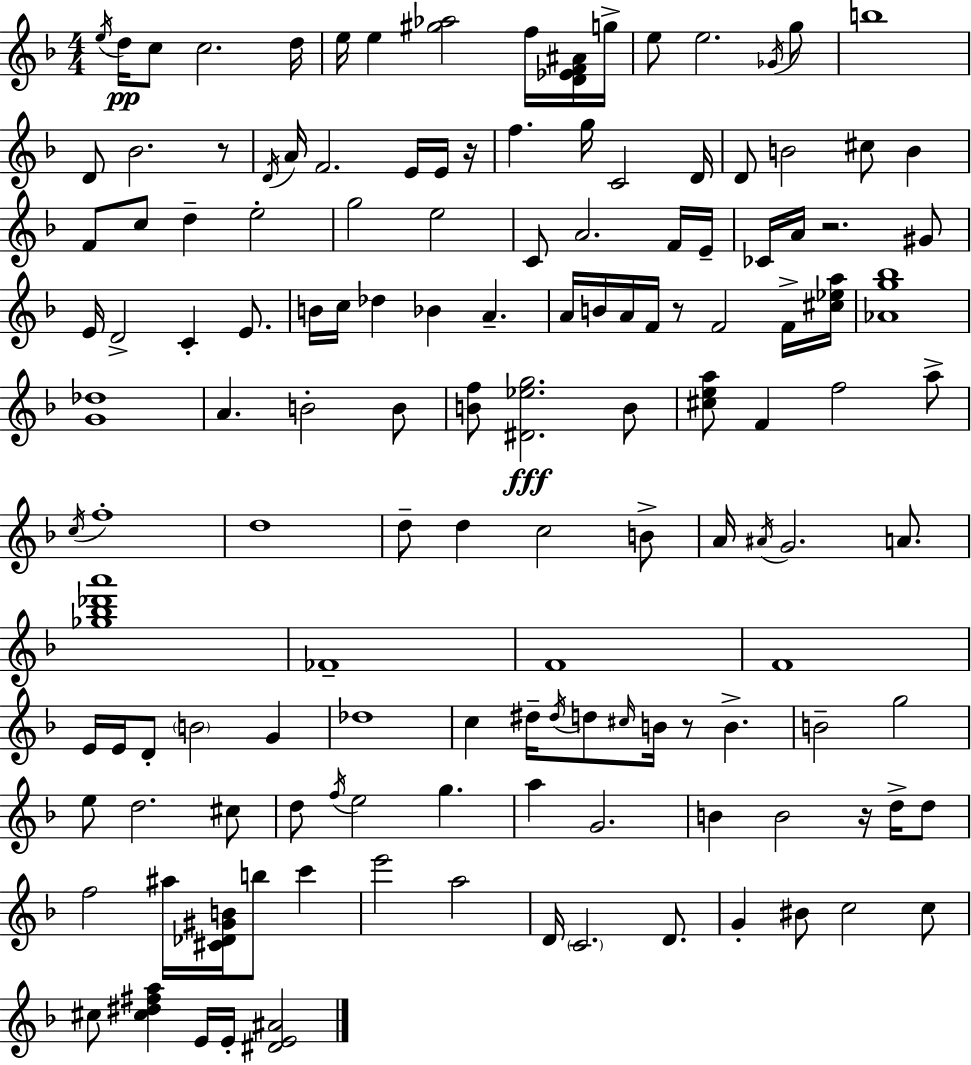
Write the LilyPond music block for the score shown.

{
  \clef treble
  \numericTimeSignature
  \time 4/4
  \key f \major
  \acciaccatura { e''16 }\pp d''16 c''8 c''2. d''16 | e''16 e''4 <gis'' aes''>2 f''16 <d' ees' f' ais'>16 g''16-> | e''8 e''2. \acciaccatura { ges'16 } g''8 | b''1 | \break d'8 bes'2. r8 | \acciaccatura { d'16 } a'16 f'2. e'16 e'16 r16 | f''4. g''16 c'2 d'16 | d'8 b'2 cis''8 b'4 | \break f'8 c''8 d''4-- e''2-. | g''2 e''2 | c'8 a'2. f'16 e'16-- | ces'16 a'16 r2. gis'8 | \break e'16 d'2-> c'4-. e'8. | b'16 c''16 des''4 bes'4 a'4.-- | a'16 b'16 a'16 f'16 r8 f'2 f'16-> <cis'' ees'' a''>16 | <aes' g'' bes''>1 | \break <g' des''>1 | a'4. b'2-. b'8 | <b' f''>8 <dis' ees'' g''>2.\fff b'8 | <cis'' e'' a''>8 f'4 f''2 a''8-> | \break \acciaccatura { c''16 } f''1-. | d''1 | d''8-- d''4 c''2 b'8-> | a'16 \acciaccatura { ais'16 } g'2. a'8. | \break <ges'' bes'' des''' a'''>1 | fes'1-- | f'1 | f'1 | \break e'16 e'16 d'8-. \parenthesize b'2 g'4 | des''1 | c''4 dis''16-- \acciaccatura { dis''16 } d''8 \grace { cis''16 } b'16 r8 b'4.-> | b'2-- g''2 | \break e''8 d''2. cis''8 | d''8 \acciaccatura { f''16 } e''2 g''4. | a''4 g'2. | b'4 b'2 r16 d''16-> d''8 | \break f''2 ais''16 <cis' des' gis' b'>16 b''8 c'''4 | e'''2 a''2 | d'16 \parenthesize c'2. d'8. | g'4-. bis'8 c''2 c''8 | \break cis''8 <cis'' dis'' fis'' a''>4 e'16 e'16-. <dis' e' ais'>2 | \bar "|."
}